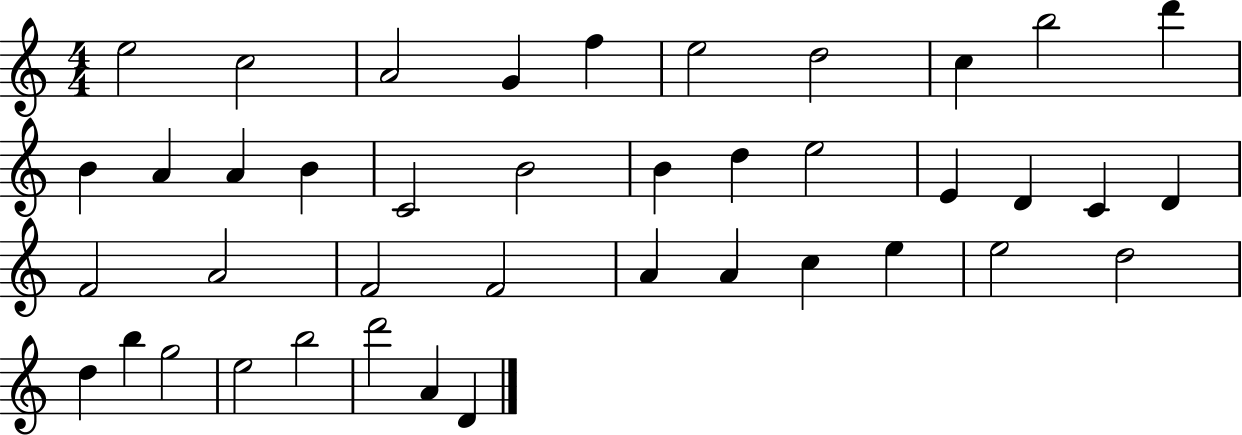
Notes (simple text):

E5/h C5/h A4/h G4/q F5/q E5/h D5/h C5/q B5/h D6/q B4/q A4/q A4/q B4/q C4/h B4/h B4/q D5/q E5/h E4/q D4/q C4/q D4/q F4/h A4/h F4/h F4/h A4/q A4/q C5/q E5/q E5/h D5/h D5/q B5/q G5/h E5/h B5/h D6/h A4/q D4/q